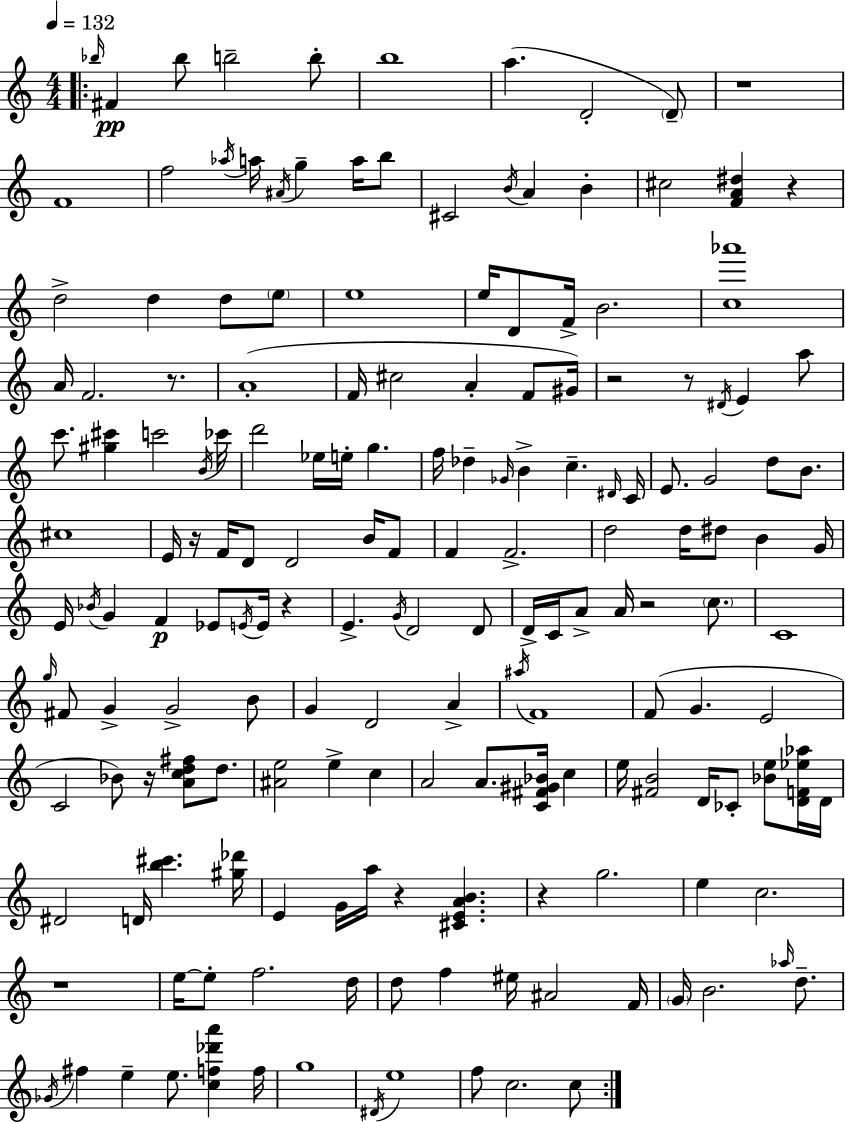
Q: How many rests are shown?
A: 12